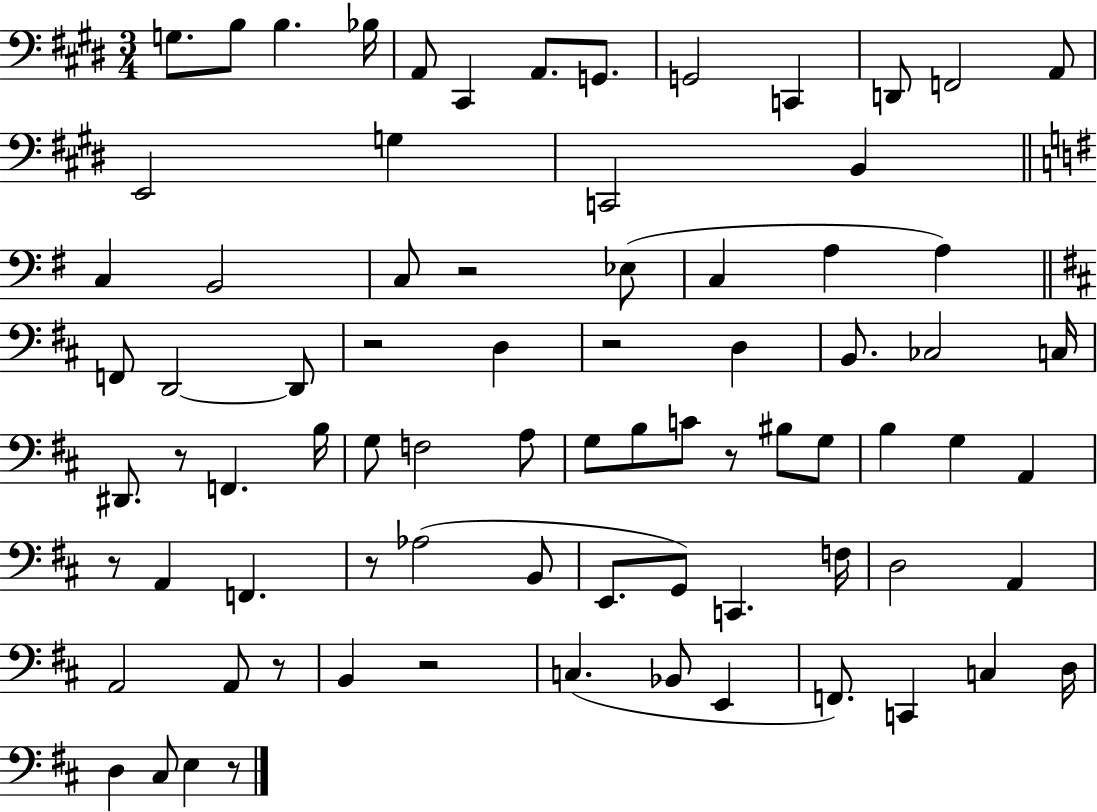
X:1
T:
M:3/4
L:1/8
K:E clef=bass
=G,3/2 B, B,3 _B,/2 | A,, C,,2 A,,3/2 =G,,3/2 | =G,,4 =C,,2 | =D,, =F,,4 A,, |
E,,4 =G,2 | =C,,4 B,,2 ||
K:G clef=bass
C,2 B,,4 | C, z4 (_E, | C,2 A,2 A,2) ||
K:Bm clef=bass
=F,, D,,4- D,, | z4 D,2 | z4 D,2 | B,,3/2 _C,4 =C,/2 |
^D,,3/2 z =F,,3 B,/2 | G, =F,4 A, | G, B, =C z ^B, G, | B,2 G,2 A,,2 |
z A,,2 =F,,3 | z (_A,4 B,, | E,,3/2 G,,) =C,,3 =F,/2 | D,4 A,,2 |
A,,4 A,, z | B,,2 z4 | (=C,3 _B,, E,,2 | =F,,3/2) =C,,2 =C,2 D,/2 |
D,2 C, E,2 z |]